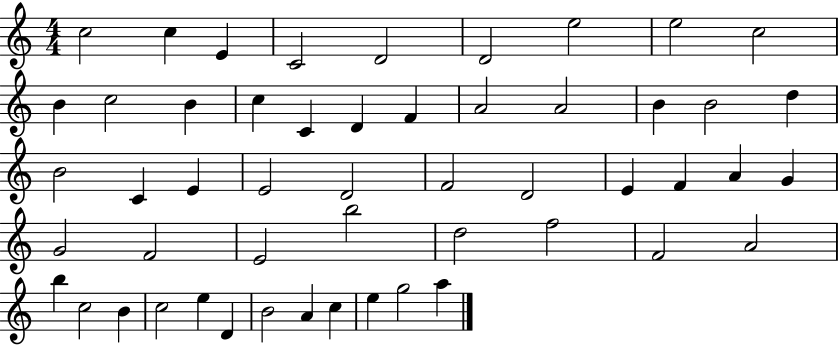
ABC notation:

X:1
T:
M:4/4
L:1/8
K:C
c4 c2 E2 | C4 D4 | D4 e4 | e4 c4 |
B2 c4 B2 | c2 C2 D2 F2 | A4 A4 | B2 B4 d2 |
B4 C2 E2 | E4 D4 | F4 D4 | E2 F2 A2 G2 |
G4 F4 | E4 b4 | d4 f4 | F4 A4 |
b2 c4 B2 | c4 e2 D2 | B4 A2 c2 | e2 g4 a2 |]